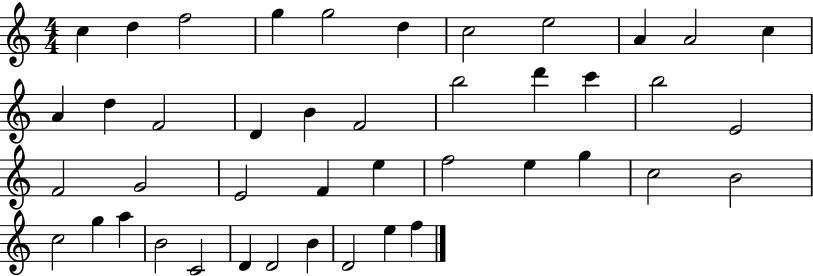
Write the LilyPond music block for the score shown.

{
  \clef treble
  \numericTimeSignature
  \time 4/4
  \key c \major
  c''4 d''4 f''2 | g''4 g''2 d''4 | c''2 e''2 | a'4 a'2 c''4 | \break a'4 d''4 f'2 | d'4 b'4 f'2 | b''2 d'''4 c'''4 | b''2 e'2 | \break f'2 g'2 | e'2 f'4 e''4 | f''2 e''4 g''4 | c''2 b'2 | \break c''2 g''4 a''4 | b'2 c'2 | d'4 d'2 b'4 | d'2 e''4 f''4 | \break \bar "|."
}